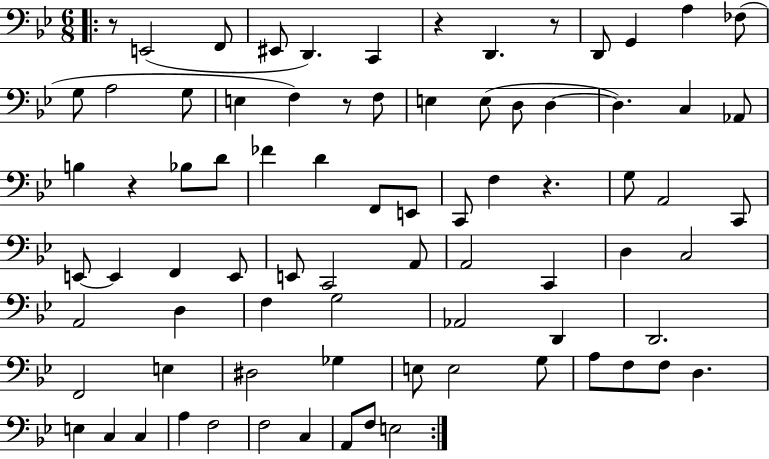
R/e E2/h F2/e E#2/e D2/q. C2/q R/q D2/q. R/e D2/e G2/q A3/q Fb3/e G3/e A3/h G3/e E3/q F3/q R/e F3/e E3/q E3/e D3/e D3/q D3/q. C3/q Ab2/e B3/q R/q Bb3/e D4/e Fb4/q D4/q F2/e E2/e C2/e F3/q R/q. G3/e A2/h C2/e E2/e E2/q F2/q E2/e E2/e C2/h A2/e A2/h C2/q D3/q C3/h A2/h D3/q F3/q G3/h Ab2/h D2/q D2/h. F2/h E3/q D#3/h Gb3/q E3/e E3/h G3/e A3/e F3/e F3/e D3/q. E3/q C3/q C3/q A3/q F3/h F3/h C3/q A2/e F3/e E3/h